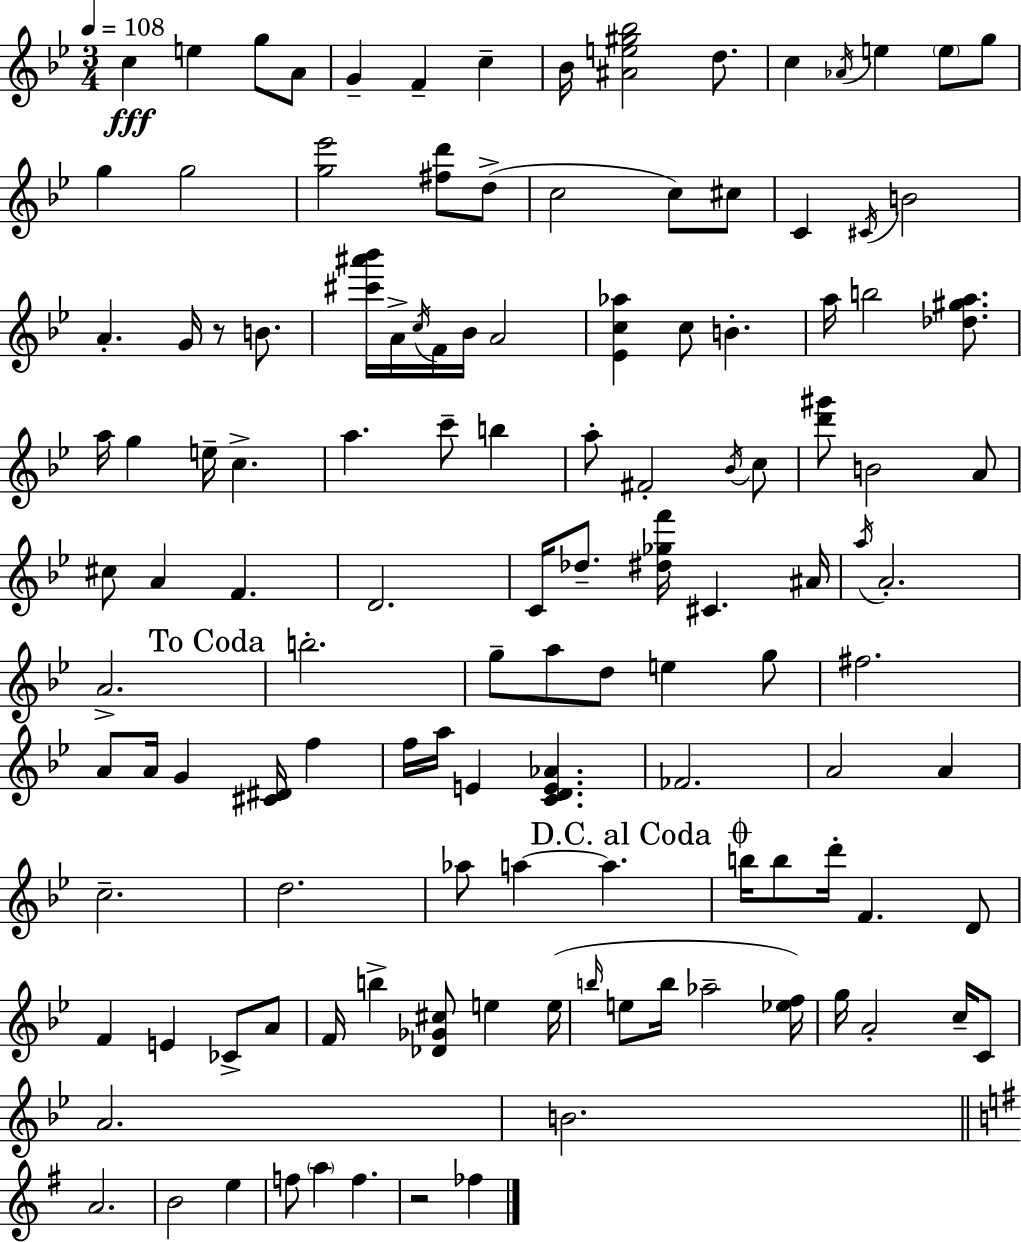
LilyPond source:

{
  \clef treble
  \numericTimeSignature
  \time 3/4
  \key g \minor
  \tempo 4 = 108
  c''4\fff e''4 g''8 a'8 | g'4-- f'4-- c''4-- | bes'16 <ais' e'' gis'' bes''>2 d''8. | c''4 \acciaccatura { aes'16 } e''4 \parenthesize e''8 g''8 | \break g''4 g''2 | <g'' ees'''>2 <fis'' d'''>8 d''8->( | c''2 c''8) cis''8 | c'4 \acciaccatura { cis'16 } b'2 | \break a'4.-. g'16 r8 b'8. | <cis''' ais''' bes'''>16 a'16-> \acciaccatura { c''16 } f'16 bes'16 a'2 | <ees' c'' aes''>4 c''8 b'4.-. | a''16 b''2 <des'' gis'' a''>8. | \break a''16 g''4 e''16-- c''4.-> | a''4. c'''8-- b''4 | a''8-. fis'2-. \acciaccatura { bes'16 } c''8 | <d''' gis'''>8 b'2 a'8 | \break cis''8 a'4 f'4. | d'2. | c'16 des''8.-- <dis'' ges'' f'''>16 cis'4. ais'16 | \acciaccatura { a''16 } a'2.-. | \break a'2.-> | \once \override Score.RehearsalMark.break-visibility = #begin-of-line-invisible \once \override Score.RehearsalMark.self-alignment-X = #RIGHT \mark "To Coda" b''2.-. | g''8-- a''8 d''8 e''4 g''8 | fis''2. | \break a'8 a'16 g'4 <cis' dis'>16 f''4 | f''16 a''16 e'4 <c' d' e' aes'>4. | fes'2. | a'2 a'4 | \break c''2.-- | d''2. | aes''8 a''4~ a''4. | \once \override Score.RehearsalMark.break-visibility = #begin-of-line-invisible \once \override Score.RehearsalMark.self-alignment-X = #RIGHT \mark "D.C. al Coda" <>^\markup { \musicglyph "scripts.coda" } b''16 b''8 d'''16-. f'4. d'8 | \break f'4 e'4 ces'8-> a'8 | f'16 b''4-> <des' ges' cis''>8 e''4 e''16( | \grace { b''16 } e''8 b''16 aes''2-- <ees'' f''>16) | g''16 a'2-. c''16-- c'8 | \break a'2. | b'2. | \bar "||" \break \key g \major a'2. | b'2 e''4 | f''8 \parenthesize a''4 f''4. | r2 fes''4 | \break \bar "|."
}